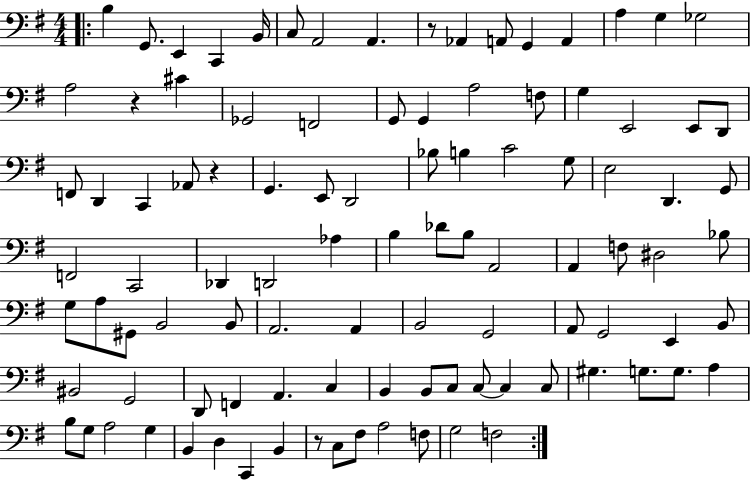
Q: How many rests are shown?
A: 4